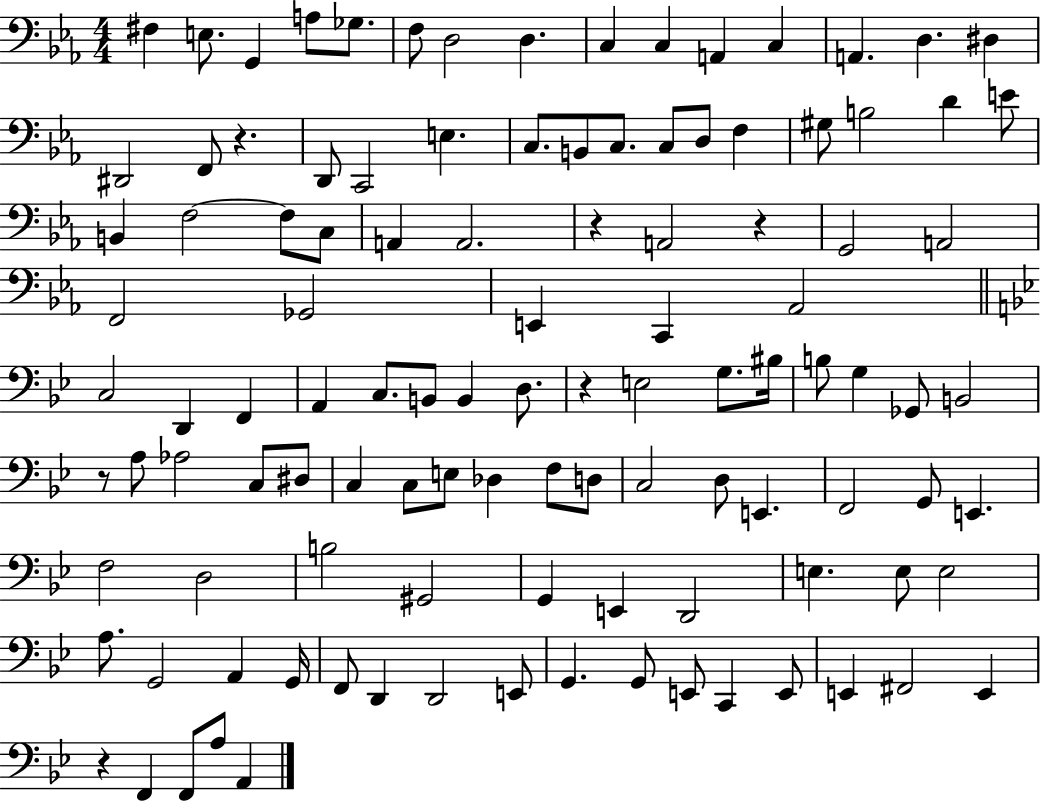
{
  \clef bass
  \numericTimeSignature
  \time 4/4
  \key ees \major
  fis4 e8. g,4 a8 ges8. | f8 d2 d4. | c4 c4 a,4 c4 | a,4. d4. dis4 | \break dis,2 f,8 r4. | d,8 c,2 e4. | c8. b,8 c8. c8 d8 f4 | gis8 b2 d'4 e'8 | \break b,4 f2~ f8 c8 | a,4 a,2. | r4 a,2 r4 | g,2 a,2 | \break f,2 ges,2 | e,4 c,4 aes,2 | \bar "||" \break \key bes \major c2 d,4 f,4 | a,4 c8. b,8 b,4 d8. | r4 e2 g8. bis16 | b8 g4 ges,8 b,2 | \break r8 a8 aes2 c8 dis8 | c4 c8 e8 des4 f8 d8 | c2 d8 e,4. | f,2 g,8 e,4. | \break f2 d2 | b2 gis,2 | g,4 e,4 d,2 | e4. e8 e2 | \break a8. g,2 a,4 g,16 | f,8 d,4 d,2 e,8 | g,4. g,8 e,8 c,4 e,8 | e,4 fis,2 e,4 | \break r4 f,4 f,8 a8 a,4 | \bar "|."
}